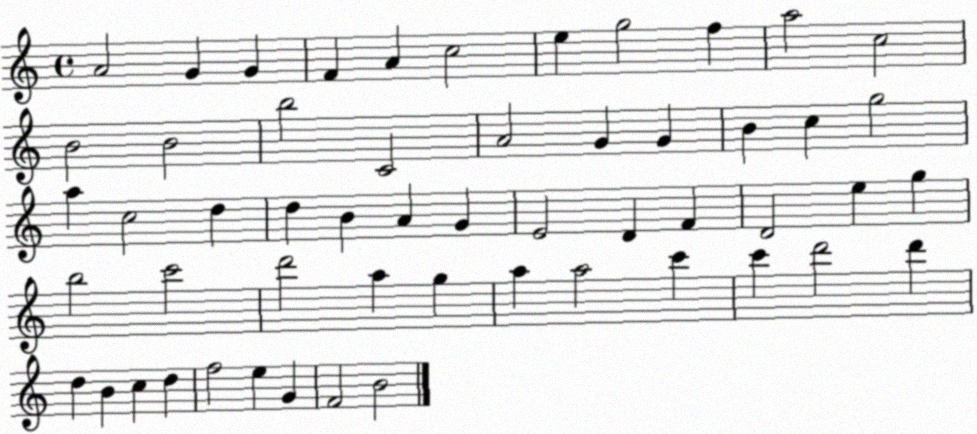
X:1
T:
M:C
L:1/8
K:C
A4 G2 G2 | F2 A2 c4 | e2 g4 f2 | a4 c4 |
B4 B4 | b4 C4 | A4 G2 G2 | B2 c2 g4 |
a2 c4 d2 | d2 B2 A2 G2 | E4 D2 F2 | D4 e2 g2 |
b4 c'4 | d'4 a2 g2 | a2 a4 c'2 | c'2 d'4 d'2 |
d2 B2 c2 d2 | f4 e2 G2 | F4 B4 |]